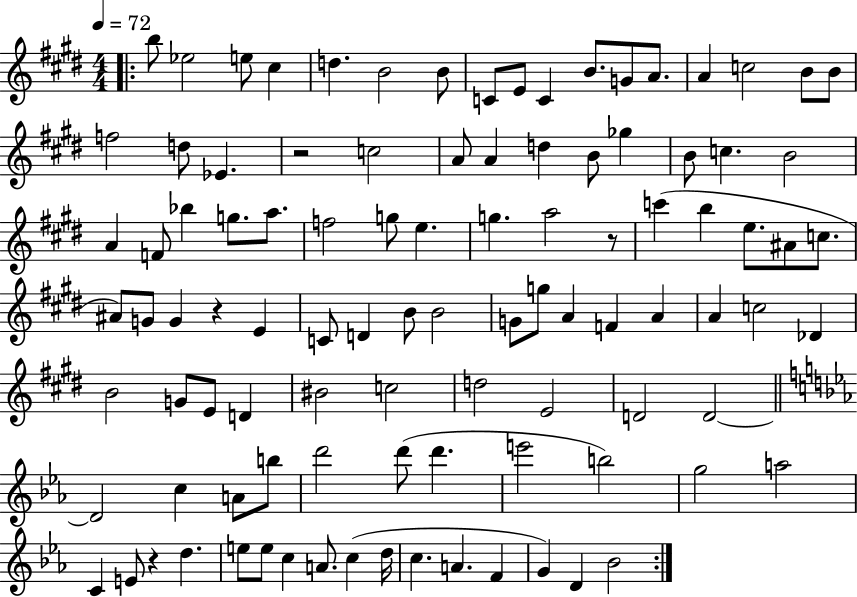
B5/e Eb5/h E5/e C#5/q D5/q. B4/h B4/e C4/e E4/e C4/q B4/e. G4/e A4/e. A4/q C5/h B4/e B4/e F5/h D5/e Eb4/q. R/h C5/h A4/e A4/q D5/q B4/e Gb5/q B4/e C5/q. B4/h A4/q F4/e Bb5/q G5/e. A5/e. F5/h G5/e E5/q. G5/q. A5/h R/e C6/q B5/q E5/e. A#4/e C5/e. A#4/e G4/e G4/q R/q E4/q C4/e D4/q B4/e B4/h G4/e G5/e A4/q F4/q A4/q A4/q C5/h Db4/q B4/h G4/e E4/e D4/q B#4/h C5/h D5/h E4/h D4/h D4/h D4/h C5/q A4/e B5/e D6/h D6/e D6/q. E6/h B5/h G5/h A5/h C4/q E4/e R/q D5/q. E5/e E5/e C5/q A4/e. C5/q D5/s C5/q. A4/q. F4/q G4/q D4/q Bb4/h